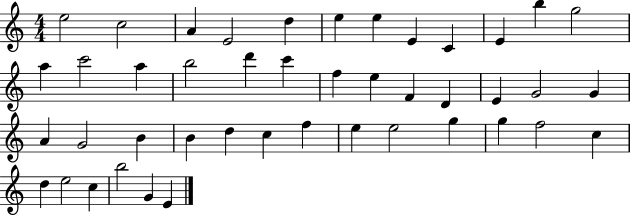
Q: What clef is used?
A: treble